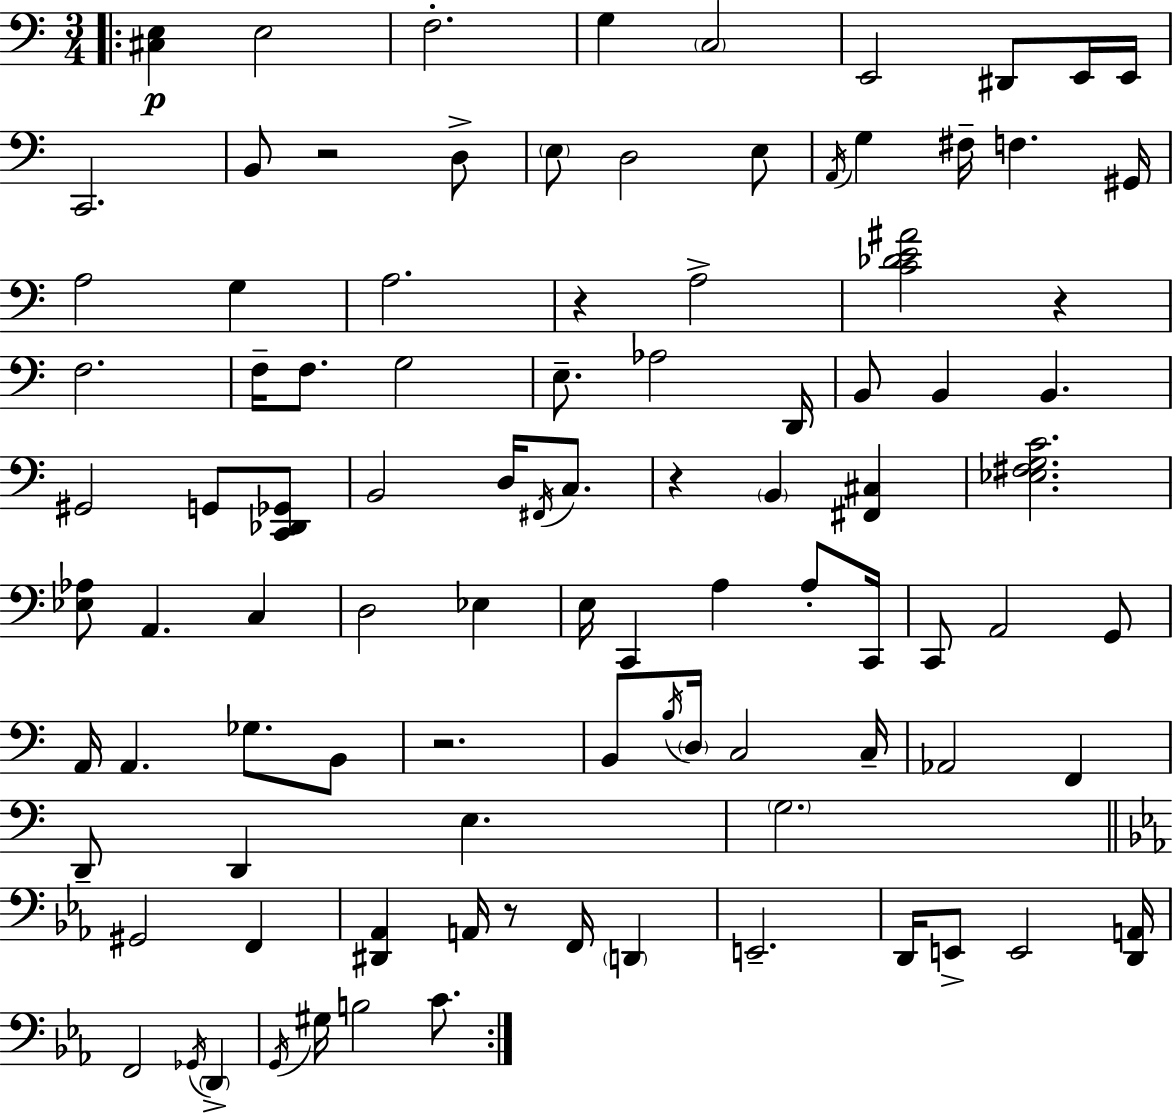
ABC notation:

X:1
T:
M:3/4
L:1/8
K:Am clef=bass
|: !p![^C,E,]2 E,4 | .F,6 | G,2 C,4 | E,,4 ^D,, E,,/2 E,,/2 |
C,,6 | B,, z4 !accent!D, | E, D,4 E, | {/A,,/2} G,2 !tenuto!^F,/2 =F,3 ^G,,/2 |
A,4 G,2 | A,6 | z2 !accent!A,4 | [C_DE^A]4 z2 |
F,6 | !tenuto!F,/2 F,3/2 G,4 | !tenuto!E,3/2 _A,4 D,,/2 | B,, B,,2 B,,3 |
^G,,4 =G,, [C,,_D,,_G,,] | B,,4 D,/2 {/^F,,/2} C,3/2 | z2 B,,2 [^F,,^C,]2 | [_E,^F,G,C]6 |
[_E,_A,] =A,,3 C,2 | D,4 _E,2 | E,/2 C,,2 A,2 .A, C,,/2 | C,, A,,4 G,, |
A,,/2 A,,3 _G,3/2 B,, | z6 | B,, {/B,/2} D,/2 C,4 !tenuto!C,/2 | _A,,4 F,,2 |
!tenuto!D,, D,,2 E,3 | G,6 ||
K:Eb clef=bass
^G,,4 F,,2 | [^D,,A,,]2 =A,,/2 z F,,/2 =D,,2 | !tenuto!=E,,6 | D,,/2 !accent!=E,, =E,,4 [D,,=A,,]/2 |
F,,4 {/_G,,/2} !accent!D,,2 | {/G,,/2} ^G,/2 =B,4 C3/2 :|